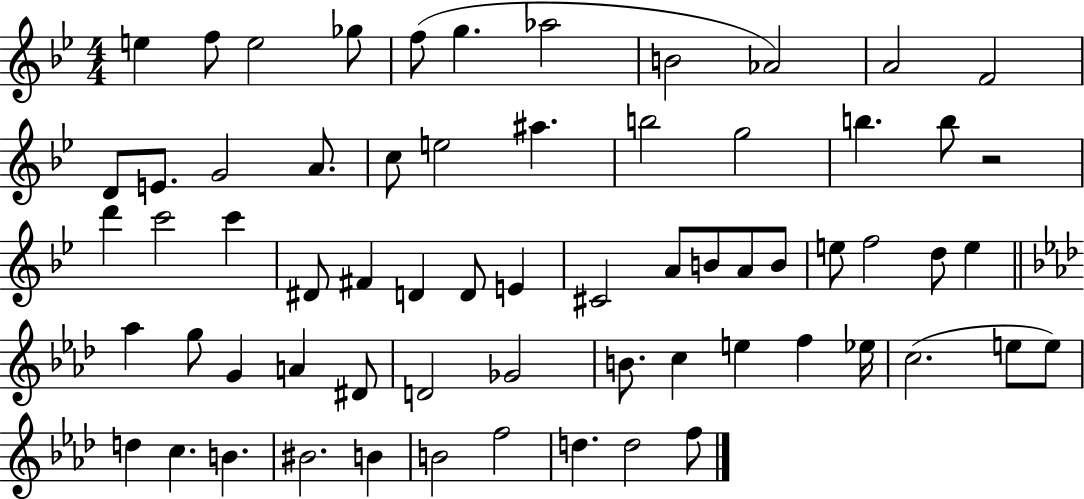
X:1
T:
M:4/4
L:1/8
K:Bb
=e2 f =e4 _g | (f g3 _a4 | =B4 _A4) | A4 F4 |
D =E3/2 G4 A3/2 | c =e4 ^a3 | =b4 g4 | =b3 =b z4 |
d'2 c'4 c'2 | ^D ^F2 =D2 =D =E2 | ^C4 A =B A =B | =e f4 d =e2 ||
K:Ab
a2 g G2 =A2 ^D | =D4 _G4 | =B3/2 c2 =e2 f2 _e/2 | (c6 =e =e) |
=d2 c3 =B3 | ^B6 =B2 | =B4 f4 | =d3 =d4 f |]